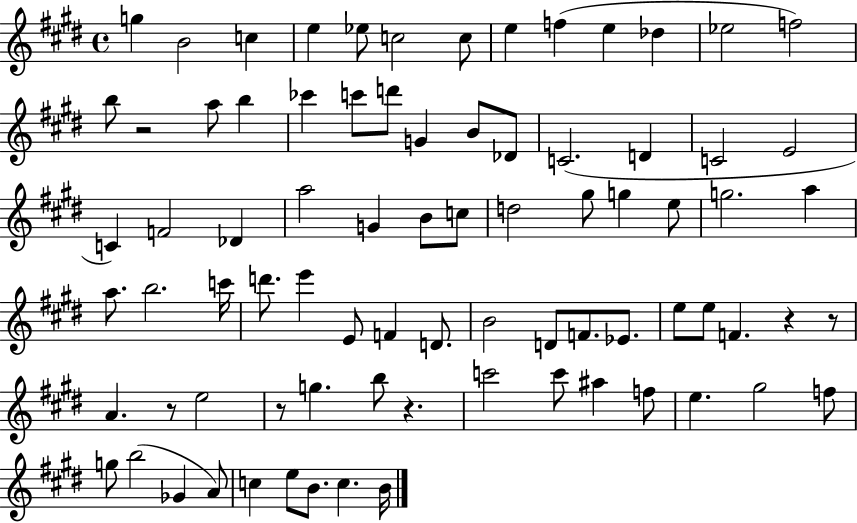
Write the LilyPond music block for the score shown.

{
  \clef treble
  \time 4/4
  \defaultTimeSignature
  \key e \major
  g''4 b'2 c''4 | e''4 ees''8 c''2 c''8 | e''4 f''4( e''4 des''4 | ees''2 f''2) | \break b''8 r2 a''8 b''4 | ces'''4 c'''8 d'''8 g'4 b'8 des'8 | c'2.( d'4 | c'2 e'2 | \break c'4) f'2 des'4 | a''2 g'4 b'8 c''8 | d''2 gis''8 g''4 e''8 | g''2. a''4 | \break a''8. b''2. c'''16 | d'''8. e'''4 e'8 f'4 d'8. | b'2 d'8 f'8. ees'8. | e''8 e''8 f'4. r4 r8 | \break a'4. r8 e''2 | r8 g''4. b''8 r4. | c'''2 c'''8 ais''4 f''8 | e''4. gis''2 f''8 | \break g''8 b''2( ges'4 a'8) | c''4 e''8 b'8. c''4. b'16 | \bar "|."
}